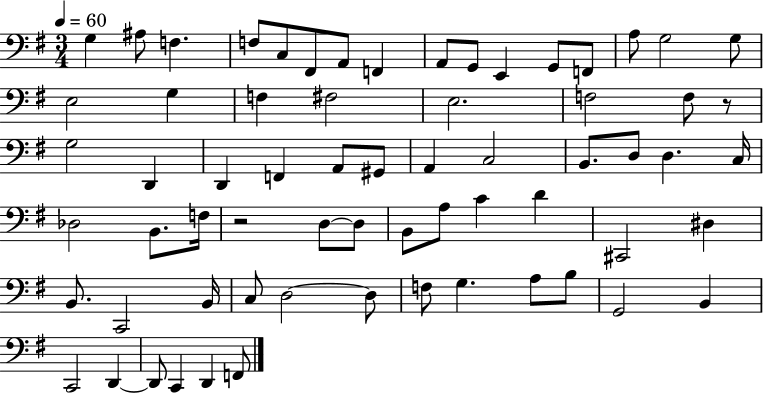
{
  \clef bass
  \numericTimeSignature
  \time 3/4
  \key g \major
  \tempo 4 = 60
  g4 ais8 f4. | f8 c8 fis,8 a,8 f,4 | a,8 g,8 e,4 g,8 f,8 | a8 g2 g8 | \break e2 g4 | f4 fis2 | e2. | f2 f8 r8 | \break g2 d,4 | d,4 f,4 a,8 gis,8 | a,4 c2 | b,8. d8 d4. c16 | \break des2 b,8. f16 | r2 d8~ d8 | b,8 a8 c'4 d'4 | cis,2 dis4 | \break b,8. c,2 b,16 | c8 d2~ d8 | f8 g4. a8 b8 | g,2 b,4 | \break c,2 d,4~ | d,8 c,4 d,4 f,8 | \bar "|."
}